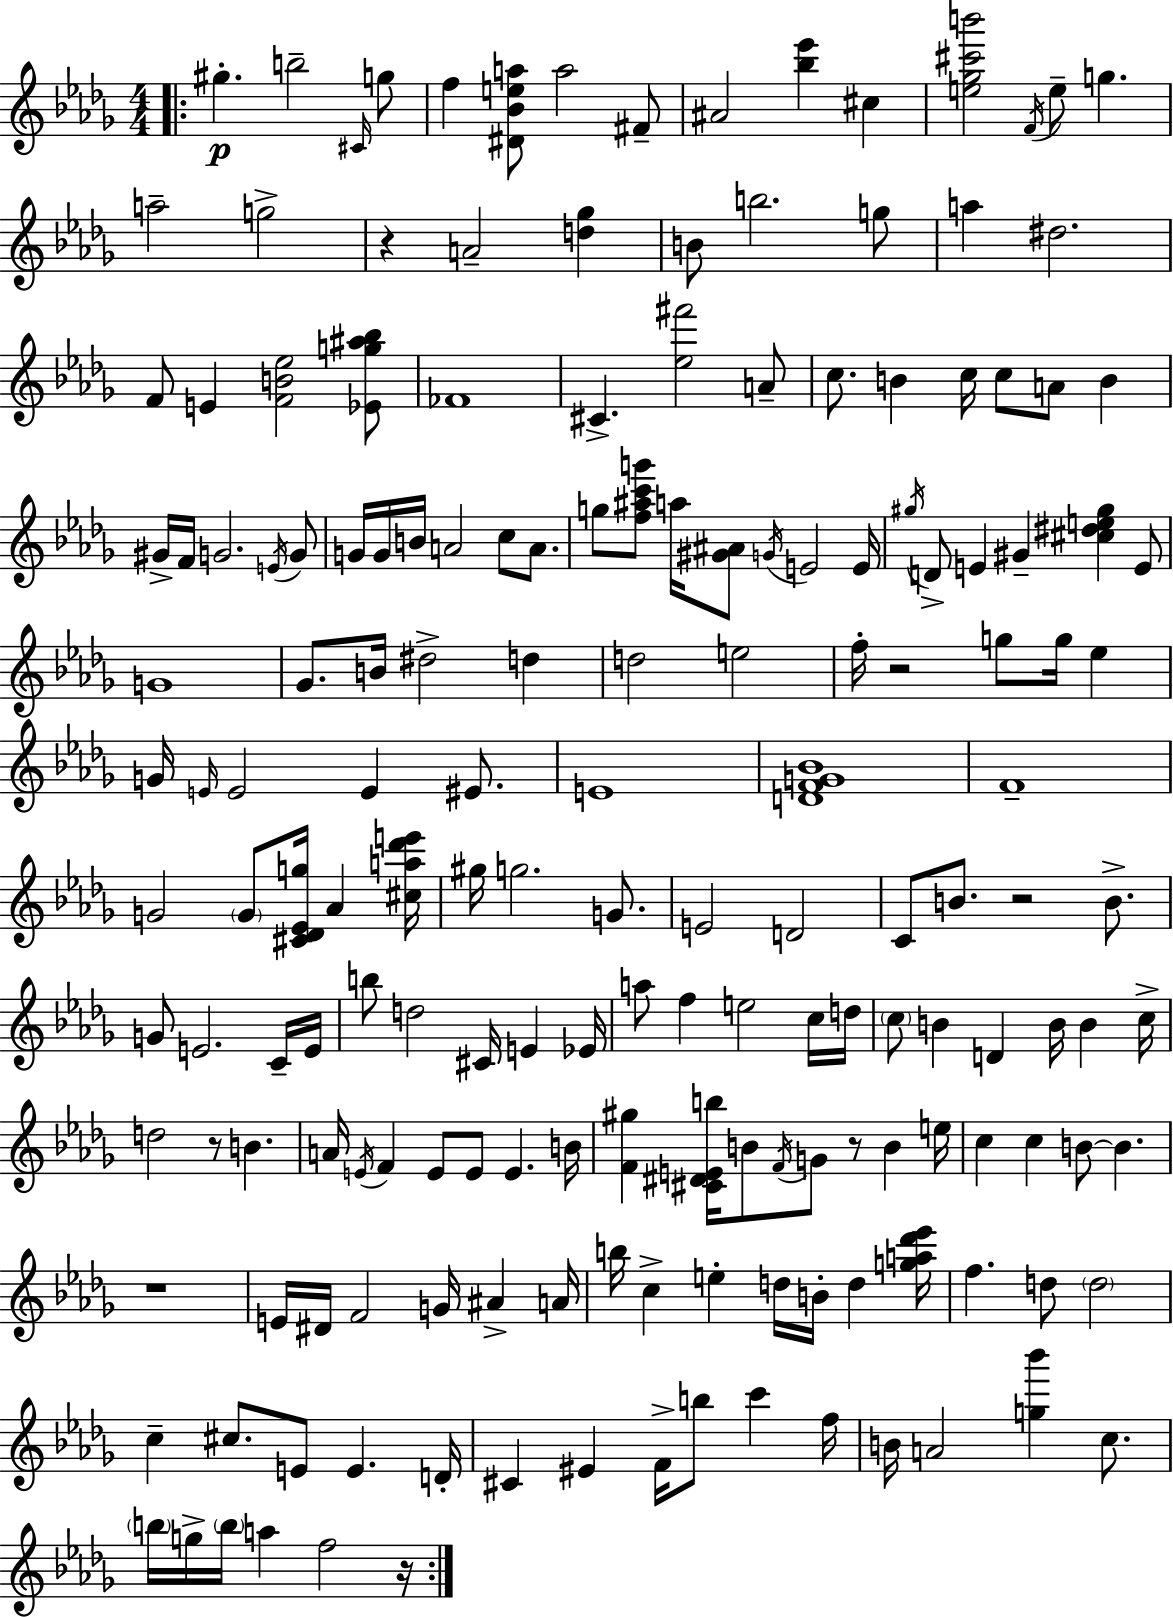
G#5/q. B5/h {C#4/s} G5/e F5/q [D#4,Bb4,E5,A5]/e A5/h F#4/e A#4/h [Bb5,Eb6]/q C#5/q [E5,Gb5,C#6,B6]/h {F4/s} E5/e G5/q. A5/h G5/h R/q A4/h [D5,Gb5]/q B4/e B5/h. G5/e A5/q D#5/h. F4/e E4/q [F4,B4,Eb5]/h [Eb4,G5,A#5,Bb5]/e Fb4/w C#4/q. [Eb5,F#6]/h A4/e C5/e. B4/q C5/s C5/e A4/e B4/q G#4/s F4/s G4/h. {E4/s} G4/e G4/s G4/s B4/s A4/h C5/e A4/e. G5/e [F5,A#5,C6,G6]/e A5/s [G#4,A#4]/e {G4/s} E4/h E4/s {G#5/s} D4/e E4/q G#4/q [C#5,D#5,E5,G#5]/q E4/e G4/w Gb4/e. B4/s D#5/h D5/q D5/h E5/h F5/s R/h G5/e G5/s Eb5/q G4/s {E4/s} E4/h E4/q E#4/e. E4/w [D4,F4,G4,Bb4]/w F4/w G4/h G4/e [C#4,Db4,Eb4,G5]/s Ab4/q [C#5,A5,Db6,E6]/s G#5/s G5/h. G4/e. E4/h D4/h C4/e B4/e. R/h B4/e. G4/e E4/h. C4/s E4/s B5/e D5/h C#4/s E4/q Eb4/s A5/e F5/q E5/h C5/s D5/s C5/e B4/q D4/q B4/s B4/q C5/s D5/h R/e B4/q. A4/s {E4/s} F4/q E4/e E4/e E4/q. B4/s [F4,G#5]/q [C#4,D#4,E4,B5]/s B4/e {F4/s} G4/e R/e B4/q E5/s C5/q C5/q B4/e B4/q. R/w E4/s D#4/s F4/h G4/s A#4/q A4/s B5/s C5/q E5/q D5/s B4/s D5/q [G5,A5,Db6,Eb6]/s F5/q. D5/e D5/h C5/q C#5/e. E4/e E4/q. D4/s C#4/q E#4/q F4/s B5/e C6/q F5/s B4/s A4/h [G5,Bb6]/q C5/e. B5/s G5/s B5/s A5/q F5/h R/s